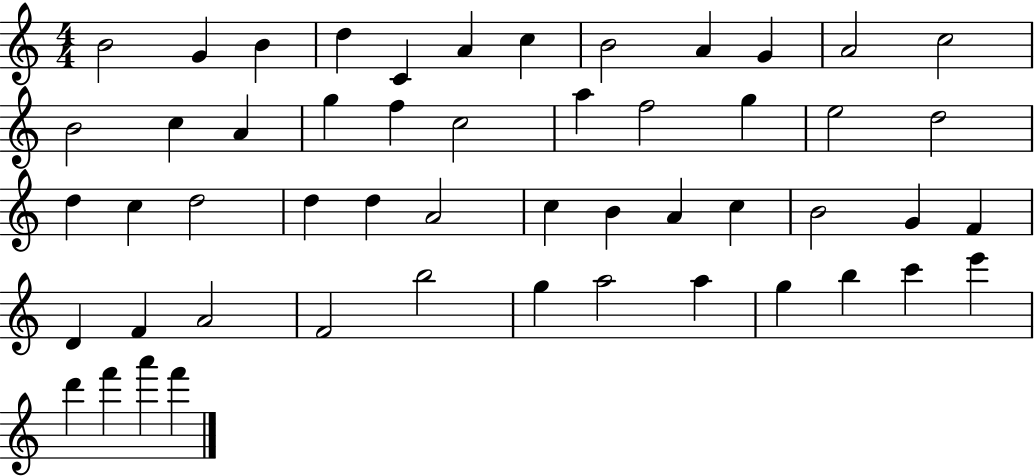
X:1
T:
M:4/4
L:1/8
K:C
B4 G2 B2 | d2 C2 A2 c2 | B4 A2 G2 | A4 c4 |
B4 c2 A2 | g2 f2 c4 | a2 f4 g2 | e4 d4 |
d2 c2 d4 | d2 d2 A4 | c2 B2 A2 c2 | B4 G2 F2 |
D2 F2 A4 | F4 b4 | g2 a4 a2 | g2 b2 c'2 e'2 |
d'2 f'2 a'2 f'2 |]